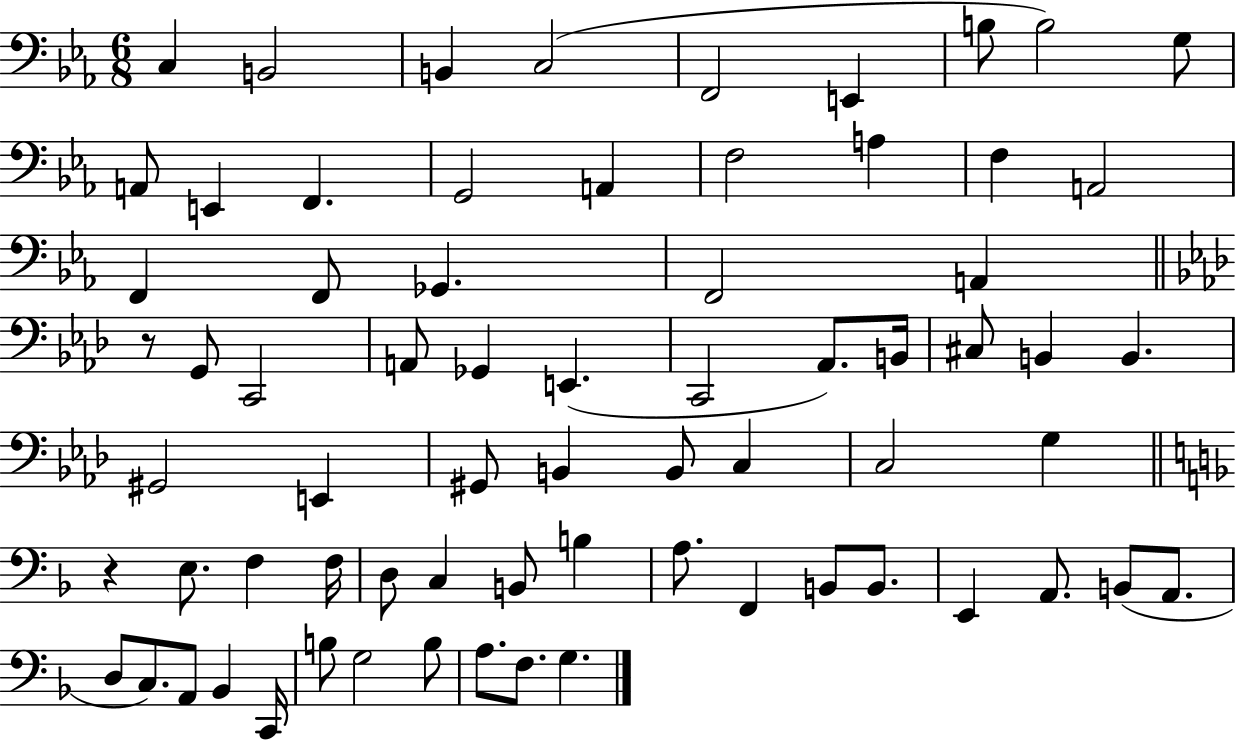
X:1
T:
M:6/8
L:1/8
K:Eb clef=bass
C,2 =B,,4 | =B,,2 (C,4 | F,,4 =E,,2 | =B, =B,4) G, |
=A,, =E,,2 F,,3 | G,,4 =A,,2 | F,4 =A,2 | F,2 =A,,4 |
F,,2 F,, _G,,3 | F,,4 =A,,2 ||
K:Fm clef=bass
z G,, C,,4 | =A,, _G,,2 (=E,,3 | C,,4 A,,3/2) =B,,/2 | ^C, =B,,2 =B,,3 |
^G,,4 =E,,2 | ^G,, =B,,2 =B,, C,2 | C,4 G,2 ||
K:F clef=bass
z2 E,3/2 F,2 F,/2 | D, C,2 =B,, =B,2 | A,3/2 F,,2 =B,, =B,,3/2 | E,,2 A,,3/2 (=B,, A,,3/2 |
D, C,3/2) A,, B,,2 C,,/2 | =B, G,4 =B, | A,3/2 F,3/2 G,3 |]